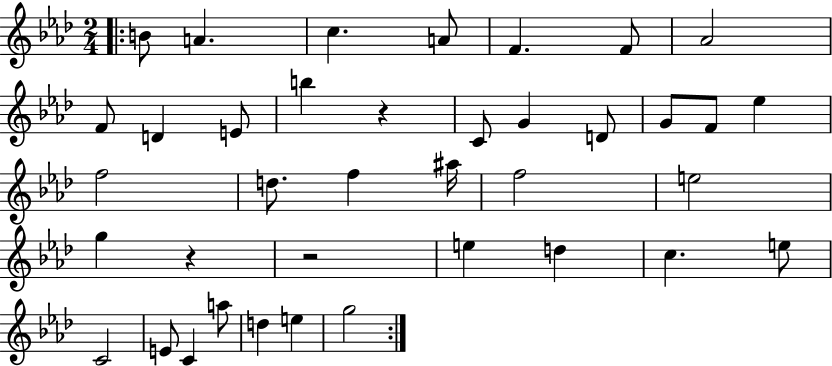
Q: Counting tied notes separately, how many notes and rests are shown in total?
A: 38